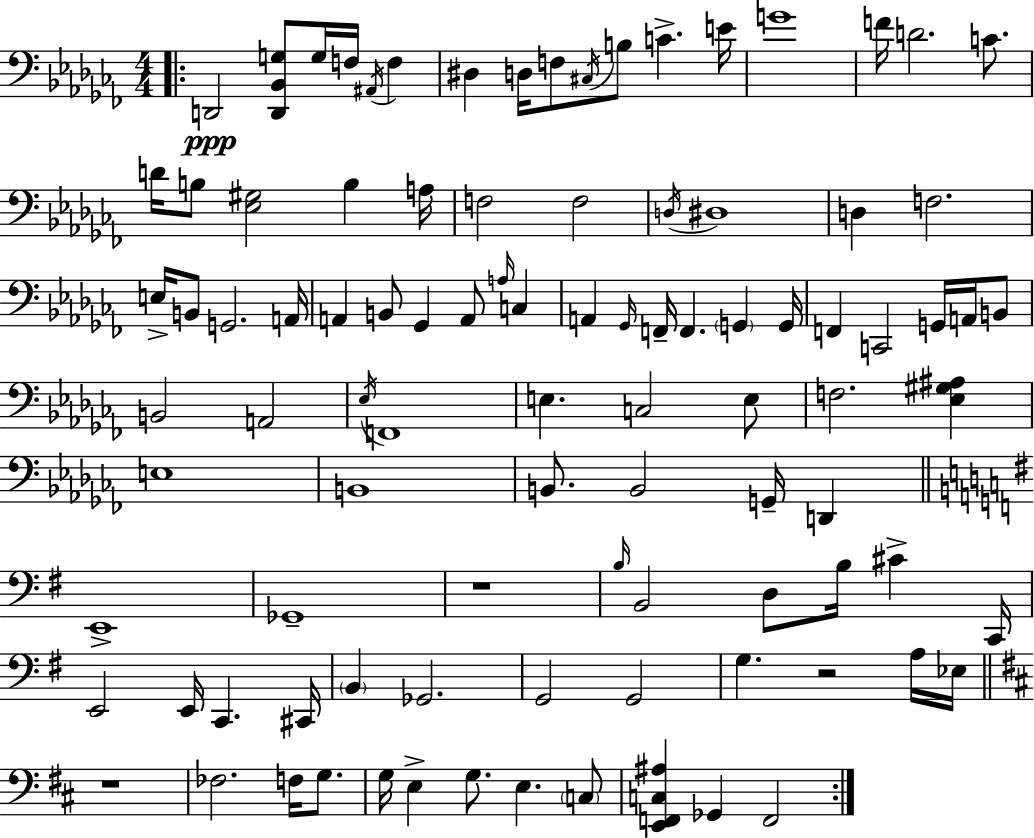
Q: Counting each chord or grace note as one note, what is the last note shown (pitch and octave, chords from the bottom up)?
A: F2